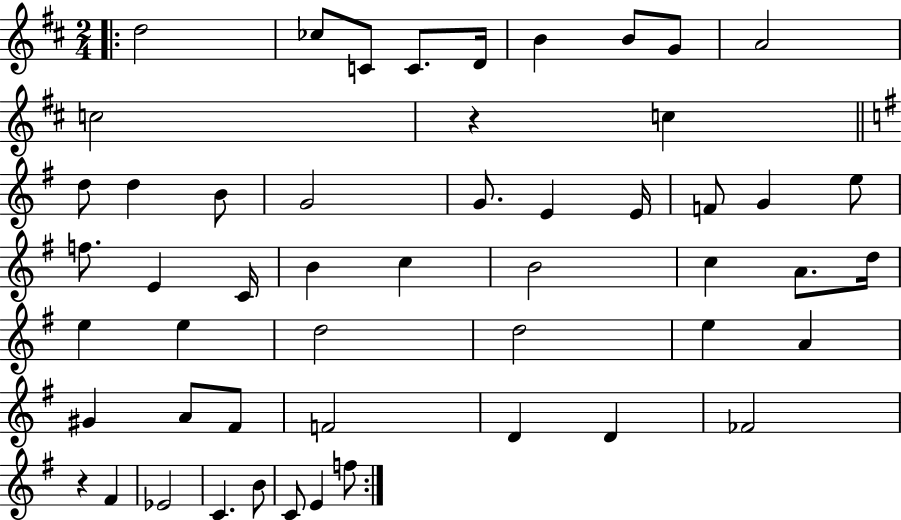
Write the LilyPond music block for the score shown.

{
  \clef treble
  \numericTimeSignature
  \time 2/4
  \key d \major
  \repeat volta 2 { \bar ".|:" d''2 | ces''8 c'8 c'8. d'16 | b'4 b'8 g'8 | a'2 | \break c''2 | r4 c''4 | \bar "||" \break \key g \major d''8 d''4 b'8 | g'2 | g'8. e'4 e'16 | f'8 g'4 e''8 | \break f''8. e'4 c'16 | b'4 c''4 | b'2 | c''4 a'8. d''16 | \break e''4 e''4 | d''2 | d''2 | e''4 a'4 | \break gis'4 a'8 fis'8 | f'2 | d'4 d'4 | fes'2 | \break r4 fis'4 | ees'2 | c'4. b'8 | c'8 e'4 f''8 | \break }
}